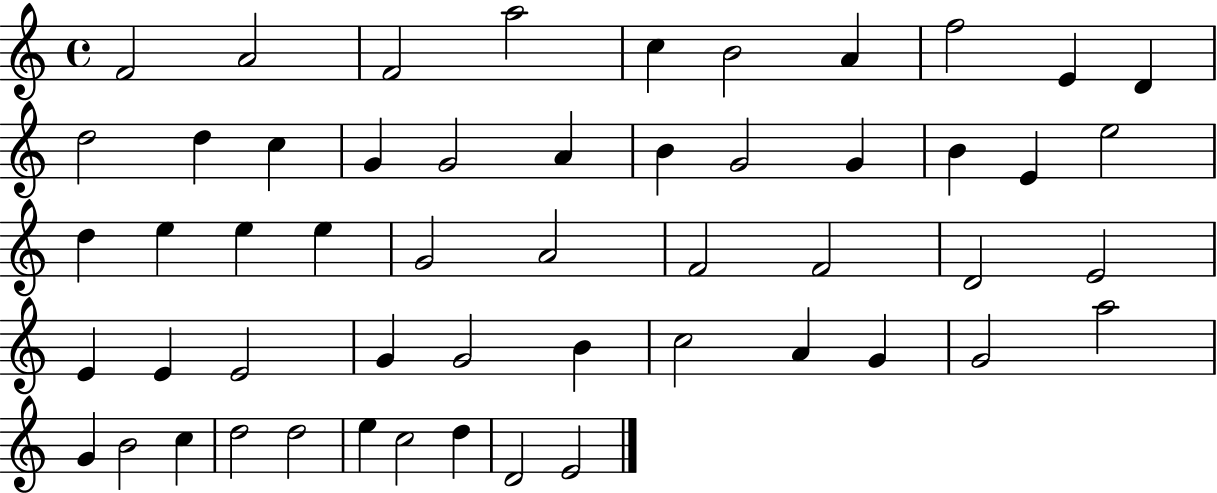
F4/h A4/h F4/h A5/h C5/q B4/h A4/q F5/h E4/q D4/q D5/h D5/q C5/q G4/q G4/h A4/q B4/q G4/h G4/q B4/q E4/q E5/h D5/q E5/q E5/q E5/q G4/h A4/h F4/h F4/h D4/h E4/h E4/q E4/q E4/h G4/q G4/h B4/q C5/h A4/q G4/q G4/h A5/h G4/q B4/h C5/q D5/h D5/h E5/q C5/h D5/q D4/h E4/h